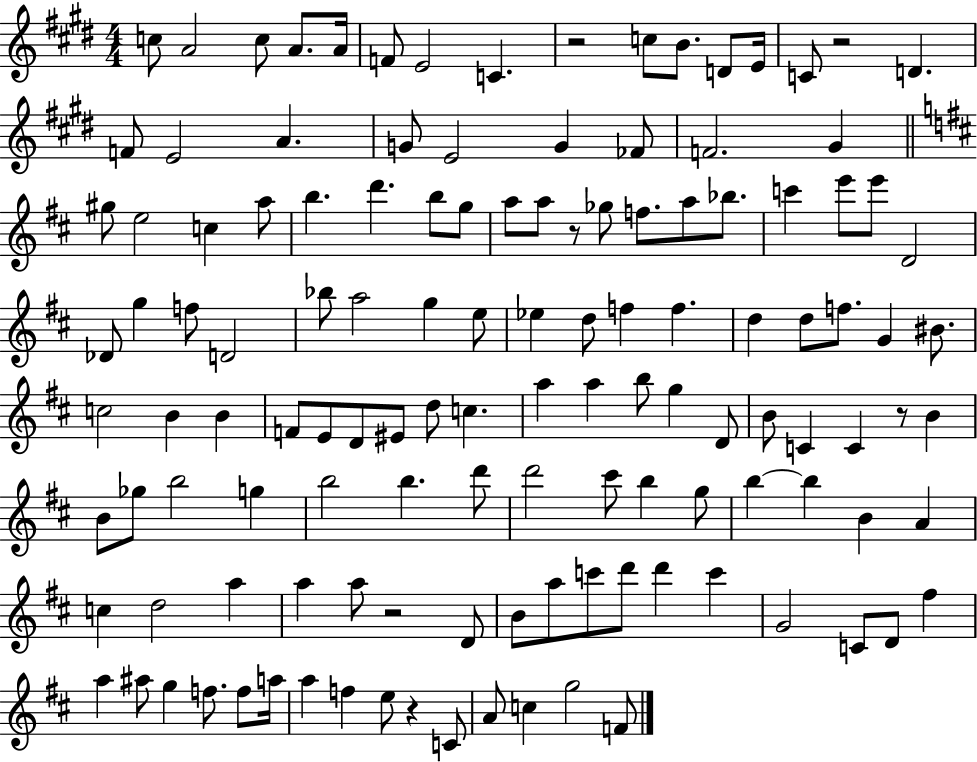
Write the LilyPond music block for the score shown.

{
  \clef treble
  \numericTimeSignature
  \time 4/4
  \key e \major
  c''8 a'2 c''8 a'8. a'16 | f'8 e'2 c'4. | r2 c''8 b'8. d'8 e'16 | c'8 r2 d'4. | \break f'8 e'2 a'4. | g'8 e'2 g'4 fes'8 | f'2. gis'4 | \bar "||" \break \key d \major gis''8 e''2 c''4 a''8 | b''4. d'''4. b''8 g''8 | a''8 a''8 r8 ges''8 f''8. a''8 bes''8. | c'''4 e'''8 e'''8 d'2 | \break des'8 g''4 f''8 d'2 | bes''8 a''2 g''4 e''8 | ees''4 d''8 f''4 f''4. | d''4 d''8 f''8. g'4 bis'8. | \break c''2 b'4 b'4 | f'8 e'8 d'8 eis'8 d''8 c''4. | a''4 a''4 b''8 g''4 d'8 | b'8 c'4 c'4 r8 b'4 | \break b'8 ges''8 b''2 g''4 | b''2 b''4. d'''8 | d'''2 cis'''8 b''4 g''8 | b''4~ b''4 b'4 a'4 | \break c''4 d''2 a''4 | a''4 a''8 r2 d'8 | b'8 a''8 c'''8 d'''8 d'''4 c'''4 | g'2 c'8 d'8 fis''4 | \break a''4 ais''8 g''4 f''8. f''8 a''16 | a''4 f''4 e''8 r4 c'8 | a'8 c''4 g''2 f'8 | \bar "|."
}